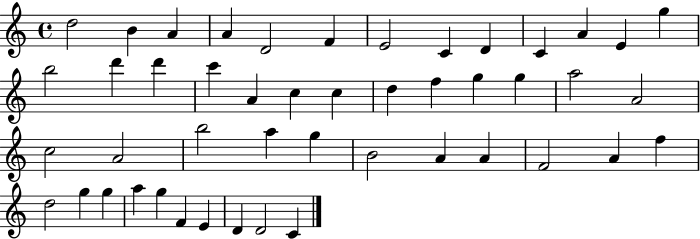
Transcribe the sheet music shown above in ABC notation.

X:1
T:
M:C
L:1/8
K:C
d4 B2 A2 | A2 D4 F2 | E4 C2 D2 | C2 A2 E2 g2 |
b4 d'2 d'2 | c'2 A2 c2 c2 | d2 f2 g2 g2 | a4 A4 |
c4 A4 | b4 a2 g2 | B4 A2 A2 | F4 A2 f2 |
d4 g2 g2 | a2 g2 F2 E2 | D2 D4 C2 |]